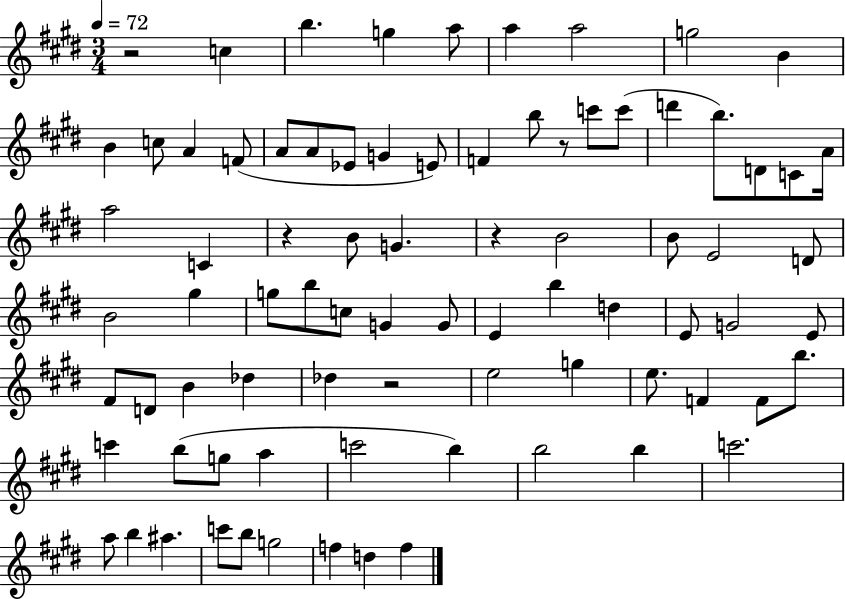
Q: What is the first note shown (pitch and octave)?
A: C5